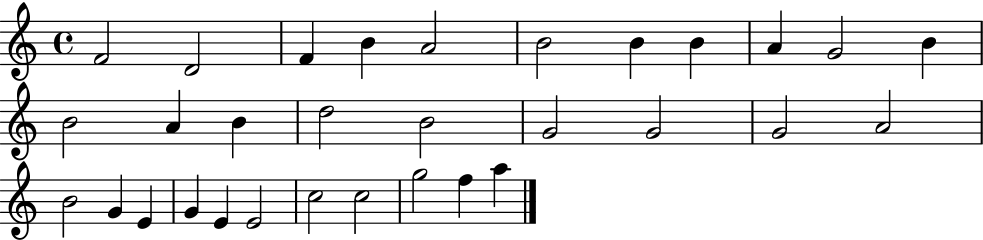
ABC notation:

X:1
T:
M:C
L:1/8
K:C
F4 D4 | F2 B2 A4 | B4 B2 B2 | A2 G4 B2 |
B4 A2 B2 | d4 B4 | G4 G4 | G4 A4 |
B4 G2 E2 | G2 E2 E4 | c4 c4 | g4 f2 a2 |]